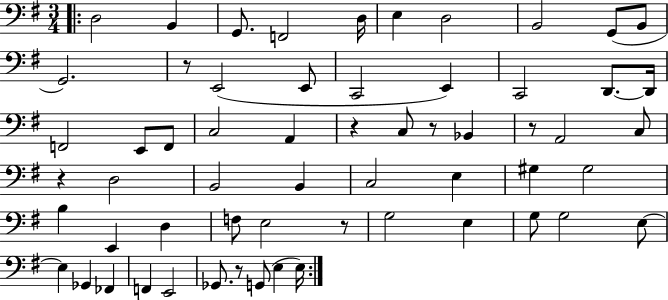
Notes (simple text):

D3/h B2/q G2/e. F2/h D3/s E3/q D3/h B2/h G2/e B2/e G2/h. R/e E2/h E2/e C2/h E2/q C2/h D2/e. D2/s F2/h E2/e F2/e C3/h A2/q R/q C3/e R/e Bb2/q R/e A2/h C3/e R/q D3/h B2/h B2/q C3/h E3/q G#3/q G#3/h B3/q E2/q D3/q F3/e E3/h R/e G3/h E3/q G3/e G3/h E3/e E3/q Gb2/q Fb2/q F2/q E2/h Gb2/e. R/e G2/e E3/q E3/s